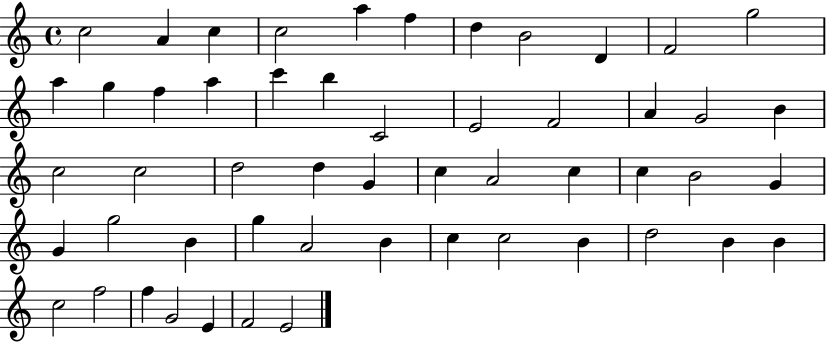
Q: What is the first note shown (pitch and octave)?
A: C5